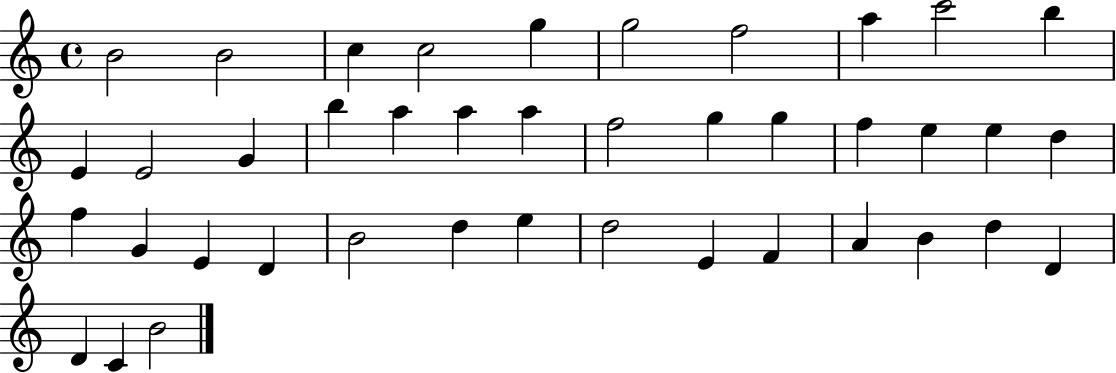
X:1
T:
M:C
L:1/8
K:C
B4 B4 | c2 c4 g2 | g4 f4 | a2 c'4 b2 |
E2 E4 G2 | b2 a2 a2 a2 | f4 g2 g2 | f2 e2 e2 d2 |
f2 G2 E2 D2 | B4 d2 e2 | d4 E2 F2 | A2 B2 d2 D2 |
D2 C2 B4 |]